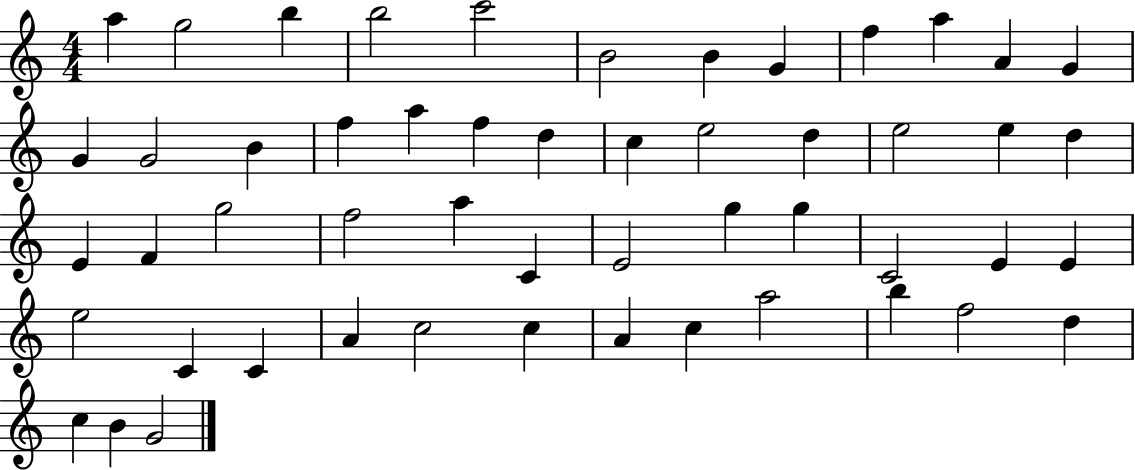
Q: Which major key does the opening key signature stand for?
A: C major